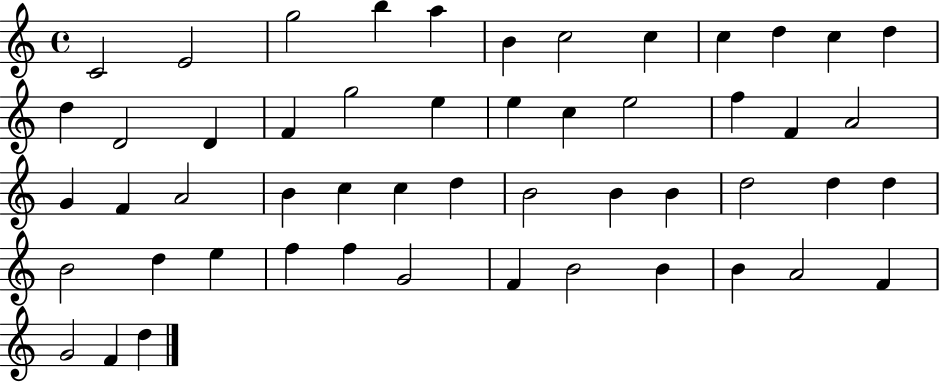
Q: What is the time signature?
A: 4/4